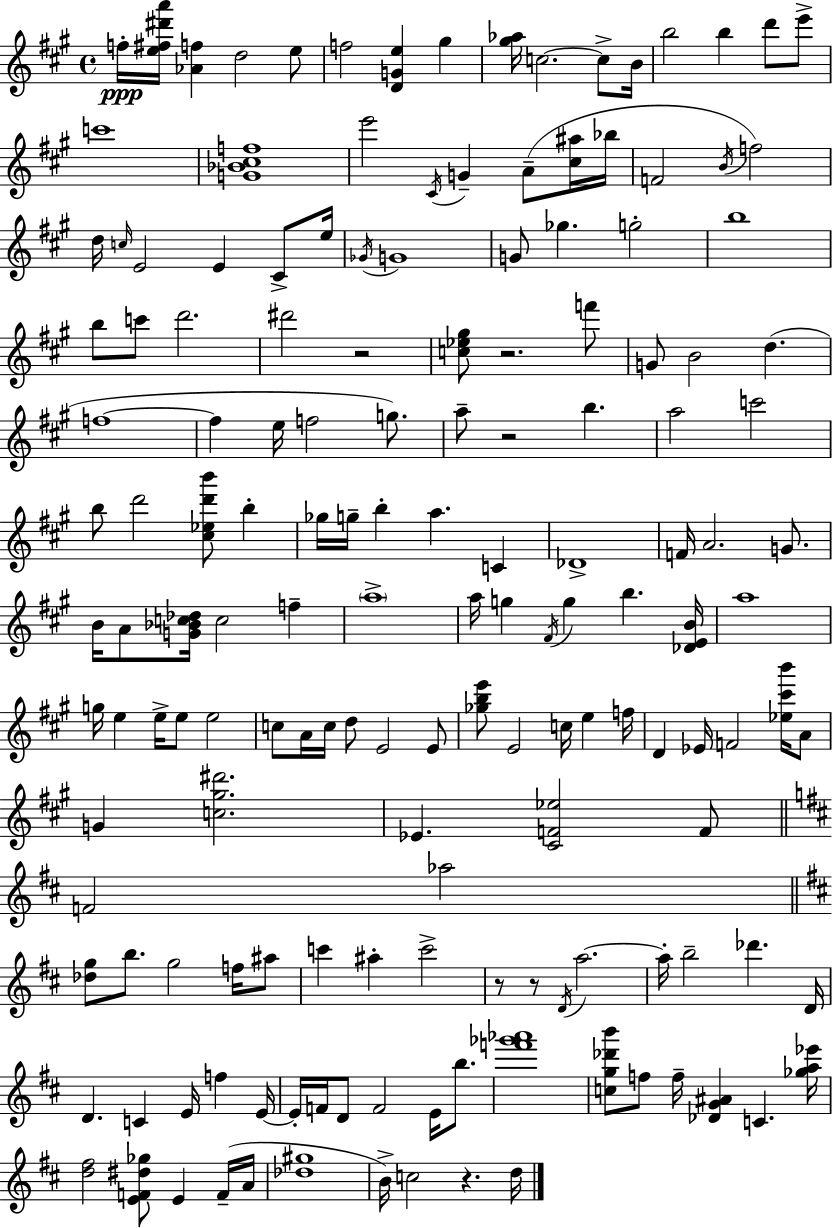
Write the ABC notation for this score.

X:1
T:
M:C
L:1/8
K:A
!ppp!.=f/2 [e^f^d'a']/2 [_A=f]2 =d4 e | =f4 [D=Ge]2 ^g2 | [g_a]/2 =c6- !accent!=c B/2 | b4 b2 d' !accent!e' |
=c'8 | [=G_Bc=f]8 | e'4 {/C/2} !tenuto!=G2 (!tenuto!A [c^a]/2 _b/2 | =F4 {/B/2} =f4) |
d/2 {=c/2} E4 E2 !accent!^C e/2 | {/_G/2} =G8 | =G _g3 .=g4 | b8 |
b =c' d'6 | ^d'4 z4 | [=c_eg] z6 =f' | =G B4 (d3 |
=f8- | =f2 e/2 =f4 =g3/2) | !tenuto!a z4 b3 | a4 =c'4 |
b d'4 [c_ed'b'] .b2 | _g/2 !tenuto!=g/2 .b2 a3 =C2 | !accent!_D8 | =F/2 A6 =G3/2 |
B/2 A [=G_B=c_d]/2 =c4 !tenuto!=f2 | !accent!a8 | a/2 =g2 {/F/2} =g2 b3 [_DEB]/2 | a8 |
=g/2 e2 !accent!e/2 e e4 | =c A/2 =c/2 d E4 E | [_gbe'] E4 =c/2 e2 =f/2 | D2 _E/2 =F4 [_ec'b']/2 A |
=G2 [=c^g^d']6 | _E3 [C=F_e]4 =F ||
K:D
=F4 _a4 ||
K:D
[_dg] b3/2 g4 =f/2 ^a | =c'2 .^a2 !accent!=c'4 | z z {/D/2} a6- | .a/2 !tenuto!b4 _d'3 =D/2 |
D3 =C2 E/2 =f2 E/2- | .E/2 =F/2 D =F4 E/2 b3/2 | [=f'_g'_a']8 | [=cg_d'b'] =f !tenuto!=f/2 [_DG^A]2 =C3 [_g=a_e']/2 |
[df]4 [E=F^d_g] E2 (!tenuto!=F/2 A/2 | [_d^g]8 | !accent!B/2) =c4 z3 d/2 |]